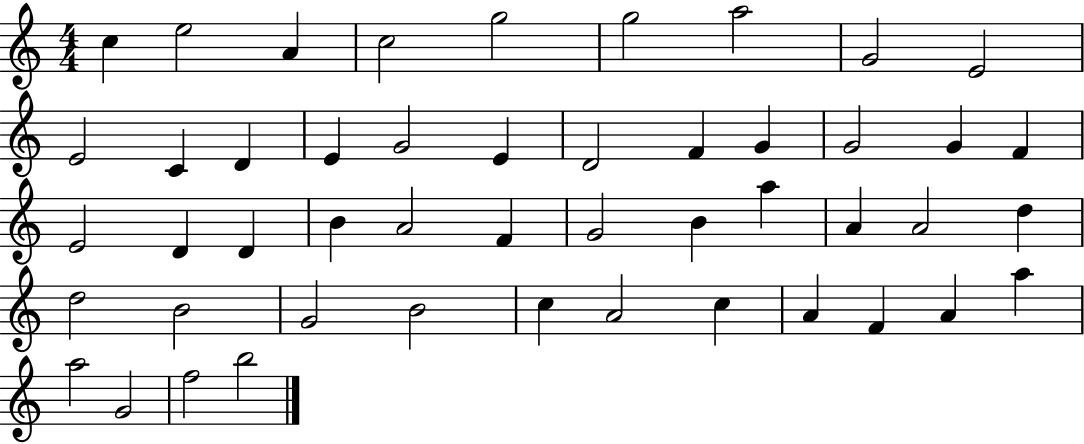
C5/q E5/h A4/q C5/h G5/h G5/h A5/h G4/h E4/h E4/h C4/q D4/q E4/q G4/h E4/q D4/h F4/q G4/q G4/h G4/q F4/q E4/h D4/q D4/q B4/q A4/h F4/q G4/h B4/q A5/q A4/q A4/h D5/q D5/h B4/h G4/h B4/h C5/q A4/h C5/q A4/q F4/q A4/q A5/q A5/h G4/h F5/h B5/h